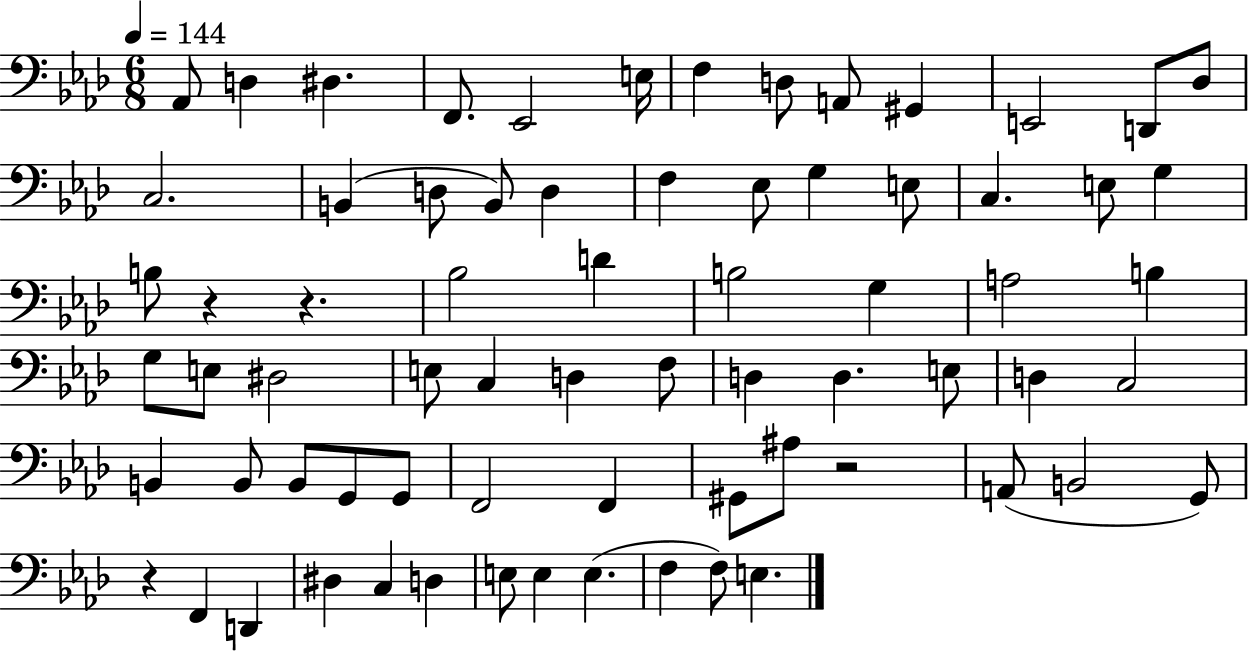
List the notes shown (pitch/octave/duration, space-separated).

Ab2/e D3/q D#3/q. F2/e. Eb2/h E3/s F3/q D3/e A2/e G#2/q E2/h D2/e Db3/e C3/h. B2/q D3/e B2/e D3/q F3/q Eb3/e G3/q E3/e C3/q. E3/e G3/q B3/e R/q R/q. Bb3/h D4/q B3/h G3/q A3/h B3/q G3/e E3/e D#3/h E3/e C3/q D3/q F3/e D3/q D3/q. E3/e D3/q C3/h B2/q B2/e B2/e G2/e G2/e F2/h F2/q G#2/e A#3/e R/h A2/e B2/h G2/e R/q F2/q D2/q D#3/q C3/q D3/q E3/e E3/q E3/q. F3/q F3/e E3/q.